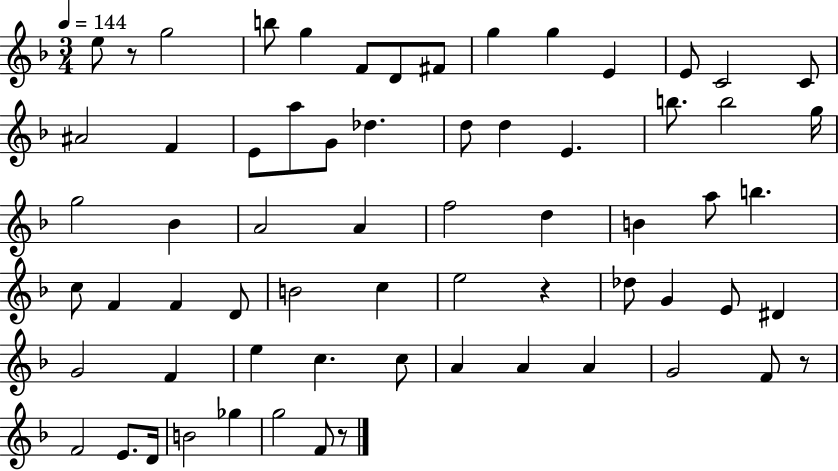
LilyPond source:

{
  \clef treble
  \numericTimeSignature
  \time 3/4
  \key f \major
  \tempo 4 = 144
  e''8 r8 g''2 | b''8 g''4 f'8 d'8 fis'8 | g''4 g''4 e'4 | e'8 c'2 c'8 | \break ais'2 f'4 | e'8 a''8 g'8 des''4. | d''8 d''4 e'4. | b''8. b''2 g''16 | \break g''2 bes'4 | a'2 a'4 | f''2 d''4 | b'4 a''8 b''4. | \break c''8 f'4 f'4 d'8 | b'2 c''4 | e''2 r4 | des''8 g'4 e'8 dis'4 | \break g'2 f'4 | e''4 c''4. c''8 | a'4 a'4 a'4 | g'2 f'8 r8 | \break f'2 e'8. d'16 | b'2 ges''4 | g''2 f'8 r8 | \bar "|."
}